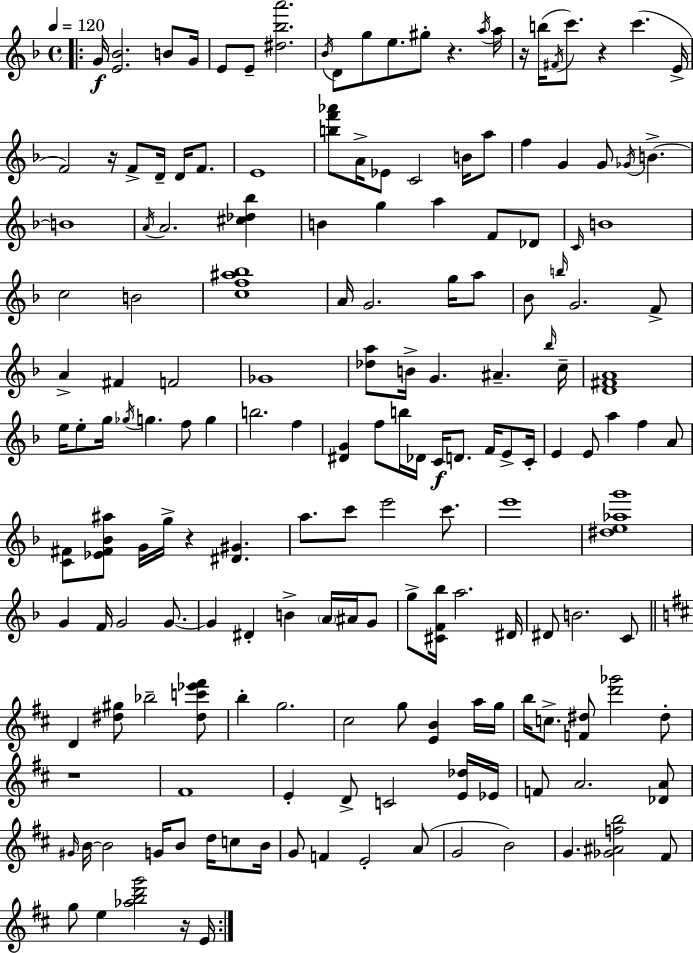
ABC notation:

X:1
T:
M:C
L:1/8
Q:1/4=120
K:Dm
|: !f!G/2 [EB]6 =B G/2 | E !tenuto!E [^dba']6 | {/B/2} D g e3/2 .^g z3 {/a/2} a/2 | z/2 (=b/2 {/^F/2} c'3/2) z2 (c'3 !accent!E/2 |
F4) z/2 !accent!F !tenuto!D/2 D/2 F3/2 | E8 | [=bf'_a'] !accent!=A/2 _E C4 =B/2 =a | f2 G2 G {/_G/2} !accent!=B3- |
=B8 | {/A/2} A6 [^c_db]2 | =B2 g2 a2 F _D | {C/2} =B8 |
c4 =B4 | [cf^ab]8 | A/2 G6 g/2 a | B {=b/2} G6 !accent!F |
!accent!A2 ^F2 =F4 | _G8 | [_da] !accent!=B/2 G3 !tenuto!^A3 {_b/2} !tenuto!c/2 | [D^FA]8 |
e/2 .e g/2 {/_g/2} =g3 f =g2 | =b6 f2 | [^DG]2 f =b/2 _D/2 !f!C/2 =D3/2 F/2 !accent!E .C/2 | E2 E a2 f2 A |
[C^F] [_E^FB^a] G/2 !accent!g/2 z2 [^D^G]3 | a3/2 c' e'4 c'3/2 | e'8 | [^de_ag']8 |
G2 F/2 G4 G3/2- | G2 .^D2 !accent!=B2 A/2 ^A/2 G | !accent!g [^CFb]/2 a6 ^D/2 | ^D =B6 C ||
K:Bm
D2 [^d^g] !tenuto!_b4 [^d=c'_e'f'] | .b2 g6 | c4 g [EB]2 a/2 g/2 | b/2 !accent!=c3/2 [=F^d] [=d'_g']4 .^d |
z8 | F8 | .E2 !accent!D =C4 [E_d]/2 _E/2 | =F A6 [_DA] |
{^G/2} B/2- B4 =G/2 B d/2 =c B/2 | G =F2 .E4 (A | G4 B4) | G3 [_G^A=fb]4 ^F |
g e2 [_abd'g']4 z/2 E/2 :|